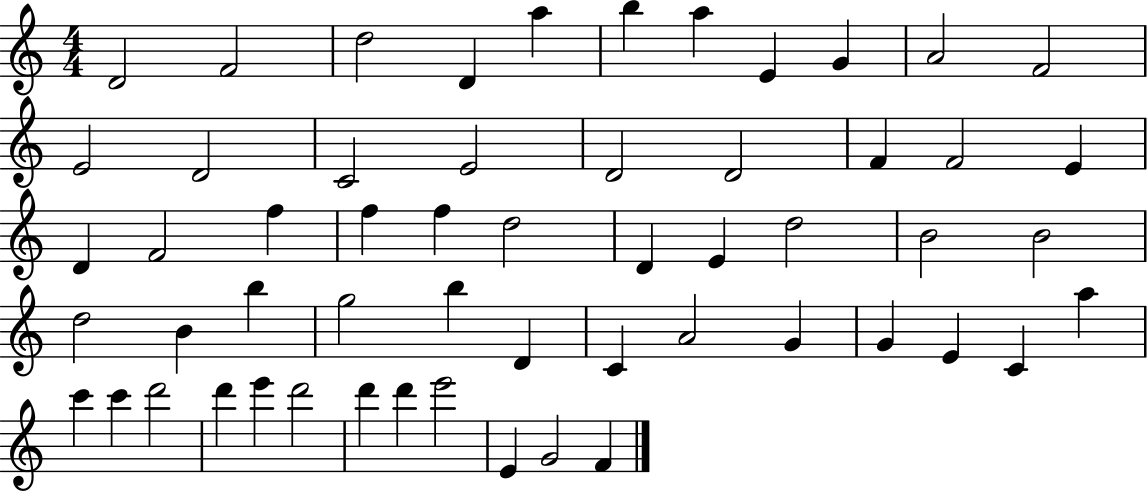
D4/h F4/h D5/h D4/q A5/q B5/q A5/q E4/q G4/q A4/h F4/h E4/h D4/h C4/h E4/h D4/h D4/h F4/q F4/h E4/q D4/q F4/h F5/q F5/q F5/q D5/h D4/q E4/q D5/h B4/h B4/h D5/h B4/q B5/q G5/h B5/q D4/q C4/q A4/h G4/q G4/q E4/q C4/q A5/q C6/q C6/q D6/h D6/q E6/q D6/h D6/q D6/q E6/h E4/q G4/h F4/q